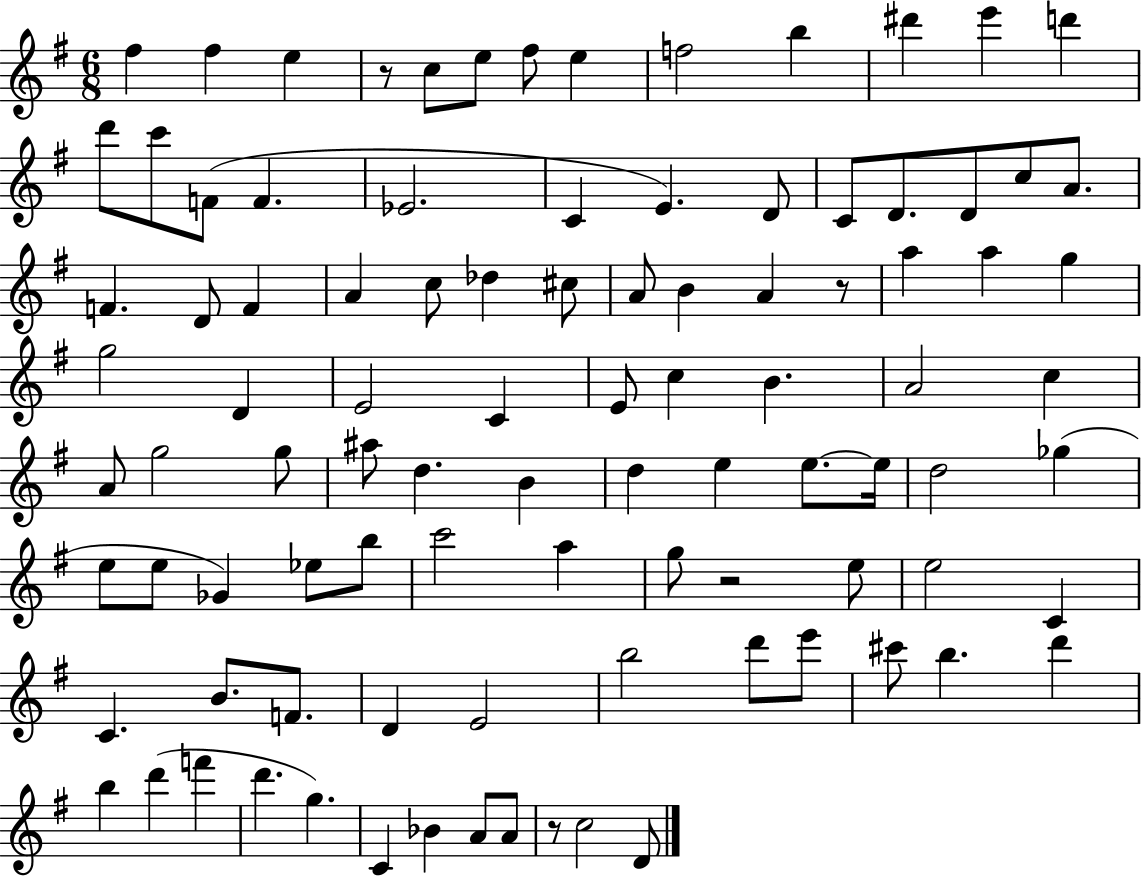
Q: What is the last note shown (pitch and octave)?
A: D4